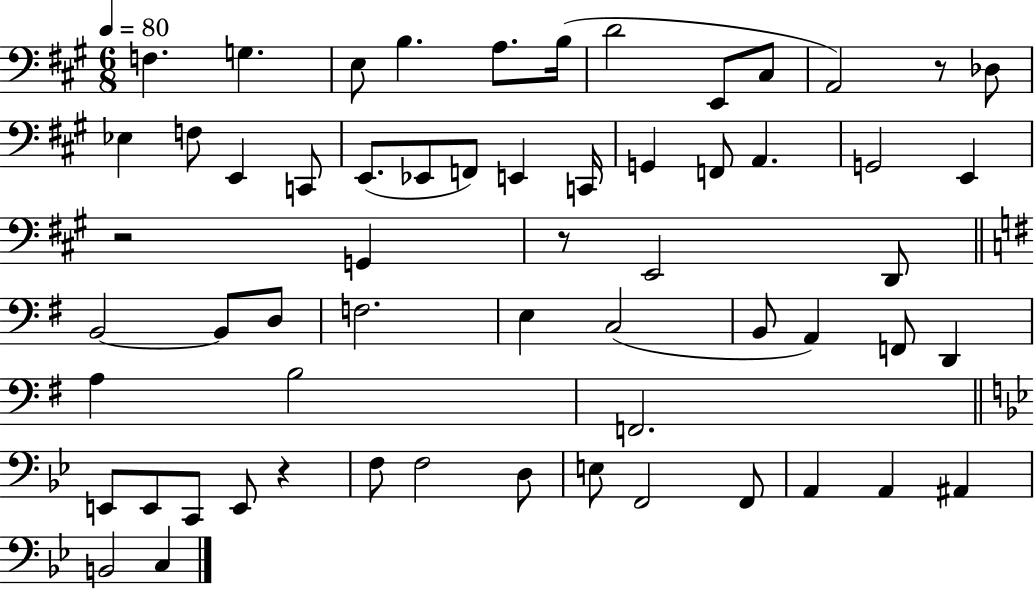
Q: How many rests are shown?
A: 4